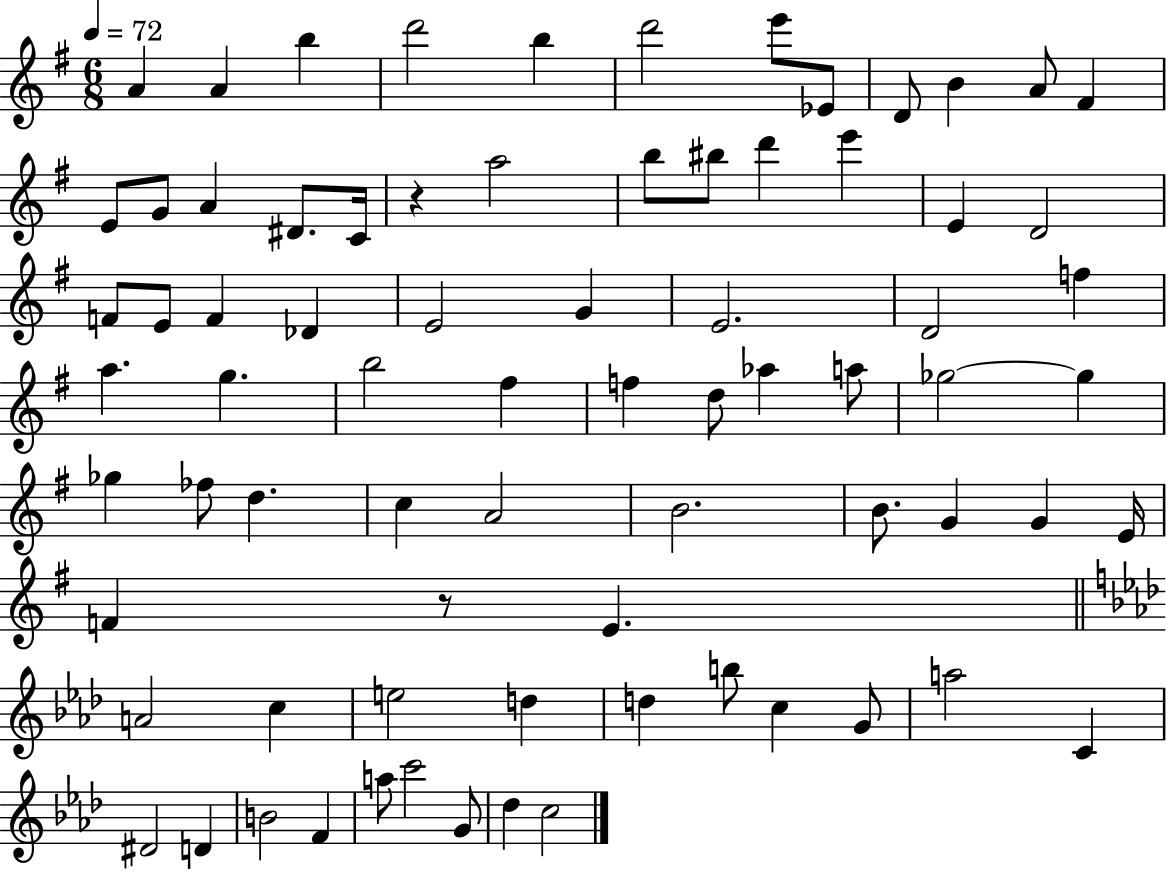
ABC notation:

X:1
T:
M:6/8
L:1/8
Q:1/4=72
K:G
A2 A2 b2 | d'4 b2 | d'4 e' _E | D B2 A F2 |
E G A2 ^D3/2 C/2 | z2 a4 | b ^b d'2 e'2 | E2 D4 |
=F E =F2 _D2 | E4 G2 | E6 | D4 =f2 |
a3 g3 | b4 f2 | =f2 d _a2 =a | _g4- _g2 |
_g2 _f d3 | c2 A4 | B6 | B3/2 G2 G2 E/2 |
=F2 z E3 ||
K:Ab
=A4 c2 | =e4 =d2 | =d2 =b c2 G | =a4 C2 |
^D4 =D2 | =B4 F2 | =a c'4 G | d2 c4 |]